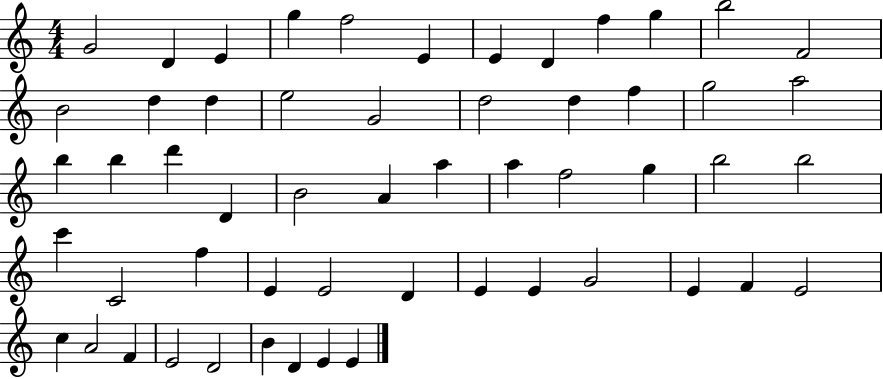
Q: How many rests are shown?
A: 0